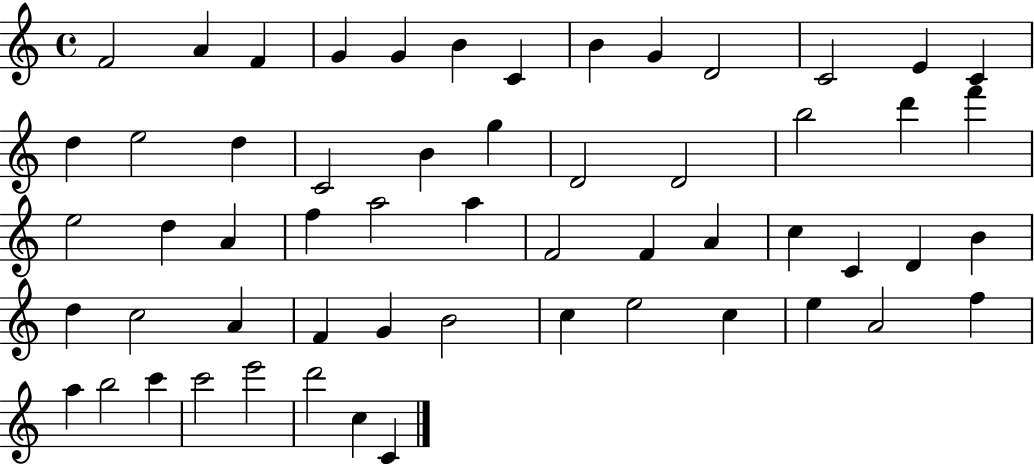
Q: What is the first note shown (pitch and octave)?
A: F4